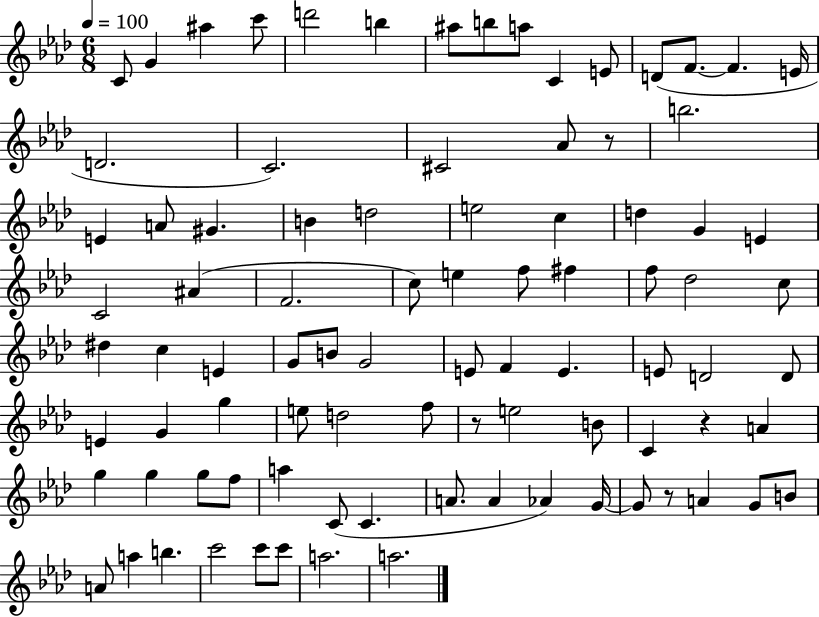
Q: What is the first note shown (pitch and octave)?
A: C4